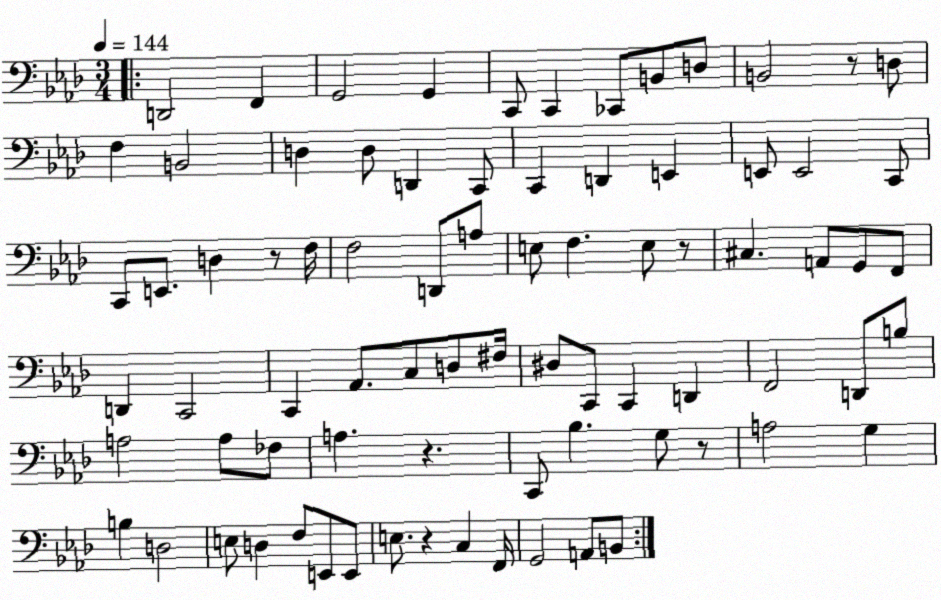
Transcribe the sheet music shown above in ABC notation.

X:1
T:
M:3/4
L:1/8
Q:1/4=144
K:Ab clef=bass
|: =D,,4 F,,2 | G,,4 G,,2 | C,, C,,2 _C,, =B,, =D, | =B,,4 z =D, |
F,2 =B,,4 | =D,2 =D, =D,,2 C,, | C,,2 =D,,2 =E,,2 | =E,, =E,,4 C,, |
C,, =E,,3/2 =D,2 z F,/2 | F,4 =D,, =A, | =E, F,3 =E, z | ^C,3 =A,, G,, F,, |
=D,,2 C,,4 | C,,2 A,,3/2 C, =D, ^F,/2 | ^D, C,, C,,2 =D,,2 | F,,4 =D,, =B, |
=A,4 =A, _F, | =A,3 z3 | C,, B,3 G, z | =A,4 G,2 |
=B,2 =D,4 | =E, =D,2 F, =E,, =E,, | =E,3/2 z2 C,2 F,,/2 | G,,4 =A,, =B,, :|